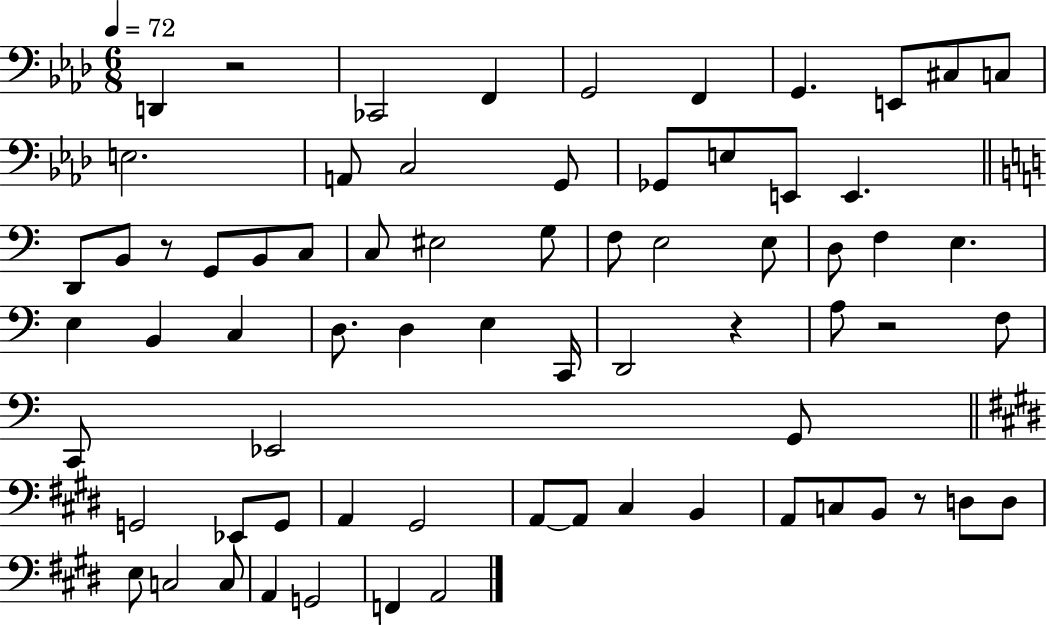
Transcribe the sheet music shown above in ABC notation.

X:1
T:
M:6/8
L:1/8
Q:1/4=72
K:Ab clef=bass
=D,,2 z4 | _C,,4 F,,2 | G,,4 F,,2 | G,,3 =E,, ^C, =C, |
=E,6 | =A,, C,4 G,, | _G,, =E, =E,, =E,,3 ||
K:C clef=bass
D,, B,, z G,, B,, C, | C, ^E,4 G, | F, E,4 E, | D, F,2 E,3 |
E,2 B,,2 C,2 | D,3/2 D,2 E,2 C,,/2 | D,,4 z2 | A, z4 F, |
C,, _E,,4 G,, ||
K:E clef=bass
=G,,4 _E,, =G,, | A,,2 G,,4 | A,,- A,, C,2 B,,2 | A,, =C, B,, z =D, =D, |
E, =C,4 =C, | A,,2 =G,,4 | =F,,2 A,,4 |]